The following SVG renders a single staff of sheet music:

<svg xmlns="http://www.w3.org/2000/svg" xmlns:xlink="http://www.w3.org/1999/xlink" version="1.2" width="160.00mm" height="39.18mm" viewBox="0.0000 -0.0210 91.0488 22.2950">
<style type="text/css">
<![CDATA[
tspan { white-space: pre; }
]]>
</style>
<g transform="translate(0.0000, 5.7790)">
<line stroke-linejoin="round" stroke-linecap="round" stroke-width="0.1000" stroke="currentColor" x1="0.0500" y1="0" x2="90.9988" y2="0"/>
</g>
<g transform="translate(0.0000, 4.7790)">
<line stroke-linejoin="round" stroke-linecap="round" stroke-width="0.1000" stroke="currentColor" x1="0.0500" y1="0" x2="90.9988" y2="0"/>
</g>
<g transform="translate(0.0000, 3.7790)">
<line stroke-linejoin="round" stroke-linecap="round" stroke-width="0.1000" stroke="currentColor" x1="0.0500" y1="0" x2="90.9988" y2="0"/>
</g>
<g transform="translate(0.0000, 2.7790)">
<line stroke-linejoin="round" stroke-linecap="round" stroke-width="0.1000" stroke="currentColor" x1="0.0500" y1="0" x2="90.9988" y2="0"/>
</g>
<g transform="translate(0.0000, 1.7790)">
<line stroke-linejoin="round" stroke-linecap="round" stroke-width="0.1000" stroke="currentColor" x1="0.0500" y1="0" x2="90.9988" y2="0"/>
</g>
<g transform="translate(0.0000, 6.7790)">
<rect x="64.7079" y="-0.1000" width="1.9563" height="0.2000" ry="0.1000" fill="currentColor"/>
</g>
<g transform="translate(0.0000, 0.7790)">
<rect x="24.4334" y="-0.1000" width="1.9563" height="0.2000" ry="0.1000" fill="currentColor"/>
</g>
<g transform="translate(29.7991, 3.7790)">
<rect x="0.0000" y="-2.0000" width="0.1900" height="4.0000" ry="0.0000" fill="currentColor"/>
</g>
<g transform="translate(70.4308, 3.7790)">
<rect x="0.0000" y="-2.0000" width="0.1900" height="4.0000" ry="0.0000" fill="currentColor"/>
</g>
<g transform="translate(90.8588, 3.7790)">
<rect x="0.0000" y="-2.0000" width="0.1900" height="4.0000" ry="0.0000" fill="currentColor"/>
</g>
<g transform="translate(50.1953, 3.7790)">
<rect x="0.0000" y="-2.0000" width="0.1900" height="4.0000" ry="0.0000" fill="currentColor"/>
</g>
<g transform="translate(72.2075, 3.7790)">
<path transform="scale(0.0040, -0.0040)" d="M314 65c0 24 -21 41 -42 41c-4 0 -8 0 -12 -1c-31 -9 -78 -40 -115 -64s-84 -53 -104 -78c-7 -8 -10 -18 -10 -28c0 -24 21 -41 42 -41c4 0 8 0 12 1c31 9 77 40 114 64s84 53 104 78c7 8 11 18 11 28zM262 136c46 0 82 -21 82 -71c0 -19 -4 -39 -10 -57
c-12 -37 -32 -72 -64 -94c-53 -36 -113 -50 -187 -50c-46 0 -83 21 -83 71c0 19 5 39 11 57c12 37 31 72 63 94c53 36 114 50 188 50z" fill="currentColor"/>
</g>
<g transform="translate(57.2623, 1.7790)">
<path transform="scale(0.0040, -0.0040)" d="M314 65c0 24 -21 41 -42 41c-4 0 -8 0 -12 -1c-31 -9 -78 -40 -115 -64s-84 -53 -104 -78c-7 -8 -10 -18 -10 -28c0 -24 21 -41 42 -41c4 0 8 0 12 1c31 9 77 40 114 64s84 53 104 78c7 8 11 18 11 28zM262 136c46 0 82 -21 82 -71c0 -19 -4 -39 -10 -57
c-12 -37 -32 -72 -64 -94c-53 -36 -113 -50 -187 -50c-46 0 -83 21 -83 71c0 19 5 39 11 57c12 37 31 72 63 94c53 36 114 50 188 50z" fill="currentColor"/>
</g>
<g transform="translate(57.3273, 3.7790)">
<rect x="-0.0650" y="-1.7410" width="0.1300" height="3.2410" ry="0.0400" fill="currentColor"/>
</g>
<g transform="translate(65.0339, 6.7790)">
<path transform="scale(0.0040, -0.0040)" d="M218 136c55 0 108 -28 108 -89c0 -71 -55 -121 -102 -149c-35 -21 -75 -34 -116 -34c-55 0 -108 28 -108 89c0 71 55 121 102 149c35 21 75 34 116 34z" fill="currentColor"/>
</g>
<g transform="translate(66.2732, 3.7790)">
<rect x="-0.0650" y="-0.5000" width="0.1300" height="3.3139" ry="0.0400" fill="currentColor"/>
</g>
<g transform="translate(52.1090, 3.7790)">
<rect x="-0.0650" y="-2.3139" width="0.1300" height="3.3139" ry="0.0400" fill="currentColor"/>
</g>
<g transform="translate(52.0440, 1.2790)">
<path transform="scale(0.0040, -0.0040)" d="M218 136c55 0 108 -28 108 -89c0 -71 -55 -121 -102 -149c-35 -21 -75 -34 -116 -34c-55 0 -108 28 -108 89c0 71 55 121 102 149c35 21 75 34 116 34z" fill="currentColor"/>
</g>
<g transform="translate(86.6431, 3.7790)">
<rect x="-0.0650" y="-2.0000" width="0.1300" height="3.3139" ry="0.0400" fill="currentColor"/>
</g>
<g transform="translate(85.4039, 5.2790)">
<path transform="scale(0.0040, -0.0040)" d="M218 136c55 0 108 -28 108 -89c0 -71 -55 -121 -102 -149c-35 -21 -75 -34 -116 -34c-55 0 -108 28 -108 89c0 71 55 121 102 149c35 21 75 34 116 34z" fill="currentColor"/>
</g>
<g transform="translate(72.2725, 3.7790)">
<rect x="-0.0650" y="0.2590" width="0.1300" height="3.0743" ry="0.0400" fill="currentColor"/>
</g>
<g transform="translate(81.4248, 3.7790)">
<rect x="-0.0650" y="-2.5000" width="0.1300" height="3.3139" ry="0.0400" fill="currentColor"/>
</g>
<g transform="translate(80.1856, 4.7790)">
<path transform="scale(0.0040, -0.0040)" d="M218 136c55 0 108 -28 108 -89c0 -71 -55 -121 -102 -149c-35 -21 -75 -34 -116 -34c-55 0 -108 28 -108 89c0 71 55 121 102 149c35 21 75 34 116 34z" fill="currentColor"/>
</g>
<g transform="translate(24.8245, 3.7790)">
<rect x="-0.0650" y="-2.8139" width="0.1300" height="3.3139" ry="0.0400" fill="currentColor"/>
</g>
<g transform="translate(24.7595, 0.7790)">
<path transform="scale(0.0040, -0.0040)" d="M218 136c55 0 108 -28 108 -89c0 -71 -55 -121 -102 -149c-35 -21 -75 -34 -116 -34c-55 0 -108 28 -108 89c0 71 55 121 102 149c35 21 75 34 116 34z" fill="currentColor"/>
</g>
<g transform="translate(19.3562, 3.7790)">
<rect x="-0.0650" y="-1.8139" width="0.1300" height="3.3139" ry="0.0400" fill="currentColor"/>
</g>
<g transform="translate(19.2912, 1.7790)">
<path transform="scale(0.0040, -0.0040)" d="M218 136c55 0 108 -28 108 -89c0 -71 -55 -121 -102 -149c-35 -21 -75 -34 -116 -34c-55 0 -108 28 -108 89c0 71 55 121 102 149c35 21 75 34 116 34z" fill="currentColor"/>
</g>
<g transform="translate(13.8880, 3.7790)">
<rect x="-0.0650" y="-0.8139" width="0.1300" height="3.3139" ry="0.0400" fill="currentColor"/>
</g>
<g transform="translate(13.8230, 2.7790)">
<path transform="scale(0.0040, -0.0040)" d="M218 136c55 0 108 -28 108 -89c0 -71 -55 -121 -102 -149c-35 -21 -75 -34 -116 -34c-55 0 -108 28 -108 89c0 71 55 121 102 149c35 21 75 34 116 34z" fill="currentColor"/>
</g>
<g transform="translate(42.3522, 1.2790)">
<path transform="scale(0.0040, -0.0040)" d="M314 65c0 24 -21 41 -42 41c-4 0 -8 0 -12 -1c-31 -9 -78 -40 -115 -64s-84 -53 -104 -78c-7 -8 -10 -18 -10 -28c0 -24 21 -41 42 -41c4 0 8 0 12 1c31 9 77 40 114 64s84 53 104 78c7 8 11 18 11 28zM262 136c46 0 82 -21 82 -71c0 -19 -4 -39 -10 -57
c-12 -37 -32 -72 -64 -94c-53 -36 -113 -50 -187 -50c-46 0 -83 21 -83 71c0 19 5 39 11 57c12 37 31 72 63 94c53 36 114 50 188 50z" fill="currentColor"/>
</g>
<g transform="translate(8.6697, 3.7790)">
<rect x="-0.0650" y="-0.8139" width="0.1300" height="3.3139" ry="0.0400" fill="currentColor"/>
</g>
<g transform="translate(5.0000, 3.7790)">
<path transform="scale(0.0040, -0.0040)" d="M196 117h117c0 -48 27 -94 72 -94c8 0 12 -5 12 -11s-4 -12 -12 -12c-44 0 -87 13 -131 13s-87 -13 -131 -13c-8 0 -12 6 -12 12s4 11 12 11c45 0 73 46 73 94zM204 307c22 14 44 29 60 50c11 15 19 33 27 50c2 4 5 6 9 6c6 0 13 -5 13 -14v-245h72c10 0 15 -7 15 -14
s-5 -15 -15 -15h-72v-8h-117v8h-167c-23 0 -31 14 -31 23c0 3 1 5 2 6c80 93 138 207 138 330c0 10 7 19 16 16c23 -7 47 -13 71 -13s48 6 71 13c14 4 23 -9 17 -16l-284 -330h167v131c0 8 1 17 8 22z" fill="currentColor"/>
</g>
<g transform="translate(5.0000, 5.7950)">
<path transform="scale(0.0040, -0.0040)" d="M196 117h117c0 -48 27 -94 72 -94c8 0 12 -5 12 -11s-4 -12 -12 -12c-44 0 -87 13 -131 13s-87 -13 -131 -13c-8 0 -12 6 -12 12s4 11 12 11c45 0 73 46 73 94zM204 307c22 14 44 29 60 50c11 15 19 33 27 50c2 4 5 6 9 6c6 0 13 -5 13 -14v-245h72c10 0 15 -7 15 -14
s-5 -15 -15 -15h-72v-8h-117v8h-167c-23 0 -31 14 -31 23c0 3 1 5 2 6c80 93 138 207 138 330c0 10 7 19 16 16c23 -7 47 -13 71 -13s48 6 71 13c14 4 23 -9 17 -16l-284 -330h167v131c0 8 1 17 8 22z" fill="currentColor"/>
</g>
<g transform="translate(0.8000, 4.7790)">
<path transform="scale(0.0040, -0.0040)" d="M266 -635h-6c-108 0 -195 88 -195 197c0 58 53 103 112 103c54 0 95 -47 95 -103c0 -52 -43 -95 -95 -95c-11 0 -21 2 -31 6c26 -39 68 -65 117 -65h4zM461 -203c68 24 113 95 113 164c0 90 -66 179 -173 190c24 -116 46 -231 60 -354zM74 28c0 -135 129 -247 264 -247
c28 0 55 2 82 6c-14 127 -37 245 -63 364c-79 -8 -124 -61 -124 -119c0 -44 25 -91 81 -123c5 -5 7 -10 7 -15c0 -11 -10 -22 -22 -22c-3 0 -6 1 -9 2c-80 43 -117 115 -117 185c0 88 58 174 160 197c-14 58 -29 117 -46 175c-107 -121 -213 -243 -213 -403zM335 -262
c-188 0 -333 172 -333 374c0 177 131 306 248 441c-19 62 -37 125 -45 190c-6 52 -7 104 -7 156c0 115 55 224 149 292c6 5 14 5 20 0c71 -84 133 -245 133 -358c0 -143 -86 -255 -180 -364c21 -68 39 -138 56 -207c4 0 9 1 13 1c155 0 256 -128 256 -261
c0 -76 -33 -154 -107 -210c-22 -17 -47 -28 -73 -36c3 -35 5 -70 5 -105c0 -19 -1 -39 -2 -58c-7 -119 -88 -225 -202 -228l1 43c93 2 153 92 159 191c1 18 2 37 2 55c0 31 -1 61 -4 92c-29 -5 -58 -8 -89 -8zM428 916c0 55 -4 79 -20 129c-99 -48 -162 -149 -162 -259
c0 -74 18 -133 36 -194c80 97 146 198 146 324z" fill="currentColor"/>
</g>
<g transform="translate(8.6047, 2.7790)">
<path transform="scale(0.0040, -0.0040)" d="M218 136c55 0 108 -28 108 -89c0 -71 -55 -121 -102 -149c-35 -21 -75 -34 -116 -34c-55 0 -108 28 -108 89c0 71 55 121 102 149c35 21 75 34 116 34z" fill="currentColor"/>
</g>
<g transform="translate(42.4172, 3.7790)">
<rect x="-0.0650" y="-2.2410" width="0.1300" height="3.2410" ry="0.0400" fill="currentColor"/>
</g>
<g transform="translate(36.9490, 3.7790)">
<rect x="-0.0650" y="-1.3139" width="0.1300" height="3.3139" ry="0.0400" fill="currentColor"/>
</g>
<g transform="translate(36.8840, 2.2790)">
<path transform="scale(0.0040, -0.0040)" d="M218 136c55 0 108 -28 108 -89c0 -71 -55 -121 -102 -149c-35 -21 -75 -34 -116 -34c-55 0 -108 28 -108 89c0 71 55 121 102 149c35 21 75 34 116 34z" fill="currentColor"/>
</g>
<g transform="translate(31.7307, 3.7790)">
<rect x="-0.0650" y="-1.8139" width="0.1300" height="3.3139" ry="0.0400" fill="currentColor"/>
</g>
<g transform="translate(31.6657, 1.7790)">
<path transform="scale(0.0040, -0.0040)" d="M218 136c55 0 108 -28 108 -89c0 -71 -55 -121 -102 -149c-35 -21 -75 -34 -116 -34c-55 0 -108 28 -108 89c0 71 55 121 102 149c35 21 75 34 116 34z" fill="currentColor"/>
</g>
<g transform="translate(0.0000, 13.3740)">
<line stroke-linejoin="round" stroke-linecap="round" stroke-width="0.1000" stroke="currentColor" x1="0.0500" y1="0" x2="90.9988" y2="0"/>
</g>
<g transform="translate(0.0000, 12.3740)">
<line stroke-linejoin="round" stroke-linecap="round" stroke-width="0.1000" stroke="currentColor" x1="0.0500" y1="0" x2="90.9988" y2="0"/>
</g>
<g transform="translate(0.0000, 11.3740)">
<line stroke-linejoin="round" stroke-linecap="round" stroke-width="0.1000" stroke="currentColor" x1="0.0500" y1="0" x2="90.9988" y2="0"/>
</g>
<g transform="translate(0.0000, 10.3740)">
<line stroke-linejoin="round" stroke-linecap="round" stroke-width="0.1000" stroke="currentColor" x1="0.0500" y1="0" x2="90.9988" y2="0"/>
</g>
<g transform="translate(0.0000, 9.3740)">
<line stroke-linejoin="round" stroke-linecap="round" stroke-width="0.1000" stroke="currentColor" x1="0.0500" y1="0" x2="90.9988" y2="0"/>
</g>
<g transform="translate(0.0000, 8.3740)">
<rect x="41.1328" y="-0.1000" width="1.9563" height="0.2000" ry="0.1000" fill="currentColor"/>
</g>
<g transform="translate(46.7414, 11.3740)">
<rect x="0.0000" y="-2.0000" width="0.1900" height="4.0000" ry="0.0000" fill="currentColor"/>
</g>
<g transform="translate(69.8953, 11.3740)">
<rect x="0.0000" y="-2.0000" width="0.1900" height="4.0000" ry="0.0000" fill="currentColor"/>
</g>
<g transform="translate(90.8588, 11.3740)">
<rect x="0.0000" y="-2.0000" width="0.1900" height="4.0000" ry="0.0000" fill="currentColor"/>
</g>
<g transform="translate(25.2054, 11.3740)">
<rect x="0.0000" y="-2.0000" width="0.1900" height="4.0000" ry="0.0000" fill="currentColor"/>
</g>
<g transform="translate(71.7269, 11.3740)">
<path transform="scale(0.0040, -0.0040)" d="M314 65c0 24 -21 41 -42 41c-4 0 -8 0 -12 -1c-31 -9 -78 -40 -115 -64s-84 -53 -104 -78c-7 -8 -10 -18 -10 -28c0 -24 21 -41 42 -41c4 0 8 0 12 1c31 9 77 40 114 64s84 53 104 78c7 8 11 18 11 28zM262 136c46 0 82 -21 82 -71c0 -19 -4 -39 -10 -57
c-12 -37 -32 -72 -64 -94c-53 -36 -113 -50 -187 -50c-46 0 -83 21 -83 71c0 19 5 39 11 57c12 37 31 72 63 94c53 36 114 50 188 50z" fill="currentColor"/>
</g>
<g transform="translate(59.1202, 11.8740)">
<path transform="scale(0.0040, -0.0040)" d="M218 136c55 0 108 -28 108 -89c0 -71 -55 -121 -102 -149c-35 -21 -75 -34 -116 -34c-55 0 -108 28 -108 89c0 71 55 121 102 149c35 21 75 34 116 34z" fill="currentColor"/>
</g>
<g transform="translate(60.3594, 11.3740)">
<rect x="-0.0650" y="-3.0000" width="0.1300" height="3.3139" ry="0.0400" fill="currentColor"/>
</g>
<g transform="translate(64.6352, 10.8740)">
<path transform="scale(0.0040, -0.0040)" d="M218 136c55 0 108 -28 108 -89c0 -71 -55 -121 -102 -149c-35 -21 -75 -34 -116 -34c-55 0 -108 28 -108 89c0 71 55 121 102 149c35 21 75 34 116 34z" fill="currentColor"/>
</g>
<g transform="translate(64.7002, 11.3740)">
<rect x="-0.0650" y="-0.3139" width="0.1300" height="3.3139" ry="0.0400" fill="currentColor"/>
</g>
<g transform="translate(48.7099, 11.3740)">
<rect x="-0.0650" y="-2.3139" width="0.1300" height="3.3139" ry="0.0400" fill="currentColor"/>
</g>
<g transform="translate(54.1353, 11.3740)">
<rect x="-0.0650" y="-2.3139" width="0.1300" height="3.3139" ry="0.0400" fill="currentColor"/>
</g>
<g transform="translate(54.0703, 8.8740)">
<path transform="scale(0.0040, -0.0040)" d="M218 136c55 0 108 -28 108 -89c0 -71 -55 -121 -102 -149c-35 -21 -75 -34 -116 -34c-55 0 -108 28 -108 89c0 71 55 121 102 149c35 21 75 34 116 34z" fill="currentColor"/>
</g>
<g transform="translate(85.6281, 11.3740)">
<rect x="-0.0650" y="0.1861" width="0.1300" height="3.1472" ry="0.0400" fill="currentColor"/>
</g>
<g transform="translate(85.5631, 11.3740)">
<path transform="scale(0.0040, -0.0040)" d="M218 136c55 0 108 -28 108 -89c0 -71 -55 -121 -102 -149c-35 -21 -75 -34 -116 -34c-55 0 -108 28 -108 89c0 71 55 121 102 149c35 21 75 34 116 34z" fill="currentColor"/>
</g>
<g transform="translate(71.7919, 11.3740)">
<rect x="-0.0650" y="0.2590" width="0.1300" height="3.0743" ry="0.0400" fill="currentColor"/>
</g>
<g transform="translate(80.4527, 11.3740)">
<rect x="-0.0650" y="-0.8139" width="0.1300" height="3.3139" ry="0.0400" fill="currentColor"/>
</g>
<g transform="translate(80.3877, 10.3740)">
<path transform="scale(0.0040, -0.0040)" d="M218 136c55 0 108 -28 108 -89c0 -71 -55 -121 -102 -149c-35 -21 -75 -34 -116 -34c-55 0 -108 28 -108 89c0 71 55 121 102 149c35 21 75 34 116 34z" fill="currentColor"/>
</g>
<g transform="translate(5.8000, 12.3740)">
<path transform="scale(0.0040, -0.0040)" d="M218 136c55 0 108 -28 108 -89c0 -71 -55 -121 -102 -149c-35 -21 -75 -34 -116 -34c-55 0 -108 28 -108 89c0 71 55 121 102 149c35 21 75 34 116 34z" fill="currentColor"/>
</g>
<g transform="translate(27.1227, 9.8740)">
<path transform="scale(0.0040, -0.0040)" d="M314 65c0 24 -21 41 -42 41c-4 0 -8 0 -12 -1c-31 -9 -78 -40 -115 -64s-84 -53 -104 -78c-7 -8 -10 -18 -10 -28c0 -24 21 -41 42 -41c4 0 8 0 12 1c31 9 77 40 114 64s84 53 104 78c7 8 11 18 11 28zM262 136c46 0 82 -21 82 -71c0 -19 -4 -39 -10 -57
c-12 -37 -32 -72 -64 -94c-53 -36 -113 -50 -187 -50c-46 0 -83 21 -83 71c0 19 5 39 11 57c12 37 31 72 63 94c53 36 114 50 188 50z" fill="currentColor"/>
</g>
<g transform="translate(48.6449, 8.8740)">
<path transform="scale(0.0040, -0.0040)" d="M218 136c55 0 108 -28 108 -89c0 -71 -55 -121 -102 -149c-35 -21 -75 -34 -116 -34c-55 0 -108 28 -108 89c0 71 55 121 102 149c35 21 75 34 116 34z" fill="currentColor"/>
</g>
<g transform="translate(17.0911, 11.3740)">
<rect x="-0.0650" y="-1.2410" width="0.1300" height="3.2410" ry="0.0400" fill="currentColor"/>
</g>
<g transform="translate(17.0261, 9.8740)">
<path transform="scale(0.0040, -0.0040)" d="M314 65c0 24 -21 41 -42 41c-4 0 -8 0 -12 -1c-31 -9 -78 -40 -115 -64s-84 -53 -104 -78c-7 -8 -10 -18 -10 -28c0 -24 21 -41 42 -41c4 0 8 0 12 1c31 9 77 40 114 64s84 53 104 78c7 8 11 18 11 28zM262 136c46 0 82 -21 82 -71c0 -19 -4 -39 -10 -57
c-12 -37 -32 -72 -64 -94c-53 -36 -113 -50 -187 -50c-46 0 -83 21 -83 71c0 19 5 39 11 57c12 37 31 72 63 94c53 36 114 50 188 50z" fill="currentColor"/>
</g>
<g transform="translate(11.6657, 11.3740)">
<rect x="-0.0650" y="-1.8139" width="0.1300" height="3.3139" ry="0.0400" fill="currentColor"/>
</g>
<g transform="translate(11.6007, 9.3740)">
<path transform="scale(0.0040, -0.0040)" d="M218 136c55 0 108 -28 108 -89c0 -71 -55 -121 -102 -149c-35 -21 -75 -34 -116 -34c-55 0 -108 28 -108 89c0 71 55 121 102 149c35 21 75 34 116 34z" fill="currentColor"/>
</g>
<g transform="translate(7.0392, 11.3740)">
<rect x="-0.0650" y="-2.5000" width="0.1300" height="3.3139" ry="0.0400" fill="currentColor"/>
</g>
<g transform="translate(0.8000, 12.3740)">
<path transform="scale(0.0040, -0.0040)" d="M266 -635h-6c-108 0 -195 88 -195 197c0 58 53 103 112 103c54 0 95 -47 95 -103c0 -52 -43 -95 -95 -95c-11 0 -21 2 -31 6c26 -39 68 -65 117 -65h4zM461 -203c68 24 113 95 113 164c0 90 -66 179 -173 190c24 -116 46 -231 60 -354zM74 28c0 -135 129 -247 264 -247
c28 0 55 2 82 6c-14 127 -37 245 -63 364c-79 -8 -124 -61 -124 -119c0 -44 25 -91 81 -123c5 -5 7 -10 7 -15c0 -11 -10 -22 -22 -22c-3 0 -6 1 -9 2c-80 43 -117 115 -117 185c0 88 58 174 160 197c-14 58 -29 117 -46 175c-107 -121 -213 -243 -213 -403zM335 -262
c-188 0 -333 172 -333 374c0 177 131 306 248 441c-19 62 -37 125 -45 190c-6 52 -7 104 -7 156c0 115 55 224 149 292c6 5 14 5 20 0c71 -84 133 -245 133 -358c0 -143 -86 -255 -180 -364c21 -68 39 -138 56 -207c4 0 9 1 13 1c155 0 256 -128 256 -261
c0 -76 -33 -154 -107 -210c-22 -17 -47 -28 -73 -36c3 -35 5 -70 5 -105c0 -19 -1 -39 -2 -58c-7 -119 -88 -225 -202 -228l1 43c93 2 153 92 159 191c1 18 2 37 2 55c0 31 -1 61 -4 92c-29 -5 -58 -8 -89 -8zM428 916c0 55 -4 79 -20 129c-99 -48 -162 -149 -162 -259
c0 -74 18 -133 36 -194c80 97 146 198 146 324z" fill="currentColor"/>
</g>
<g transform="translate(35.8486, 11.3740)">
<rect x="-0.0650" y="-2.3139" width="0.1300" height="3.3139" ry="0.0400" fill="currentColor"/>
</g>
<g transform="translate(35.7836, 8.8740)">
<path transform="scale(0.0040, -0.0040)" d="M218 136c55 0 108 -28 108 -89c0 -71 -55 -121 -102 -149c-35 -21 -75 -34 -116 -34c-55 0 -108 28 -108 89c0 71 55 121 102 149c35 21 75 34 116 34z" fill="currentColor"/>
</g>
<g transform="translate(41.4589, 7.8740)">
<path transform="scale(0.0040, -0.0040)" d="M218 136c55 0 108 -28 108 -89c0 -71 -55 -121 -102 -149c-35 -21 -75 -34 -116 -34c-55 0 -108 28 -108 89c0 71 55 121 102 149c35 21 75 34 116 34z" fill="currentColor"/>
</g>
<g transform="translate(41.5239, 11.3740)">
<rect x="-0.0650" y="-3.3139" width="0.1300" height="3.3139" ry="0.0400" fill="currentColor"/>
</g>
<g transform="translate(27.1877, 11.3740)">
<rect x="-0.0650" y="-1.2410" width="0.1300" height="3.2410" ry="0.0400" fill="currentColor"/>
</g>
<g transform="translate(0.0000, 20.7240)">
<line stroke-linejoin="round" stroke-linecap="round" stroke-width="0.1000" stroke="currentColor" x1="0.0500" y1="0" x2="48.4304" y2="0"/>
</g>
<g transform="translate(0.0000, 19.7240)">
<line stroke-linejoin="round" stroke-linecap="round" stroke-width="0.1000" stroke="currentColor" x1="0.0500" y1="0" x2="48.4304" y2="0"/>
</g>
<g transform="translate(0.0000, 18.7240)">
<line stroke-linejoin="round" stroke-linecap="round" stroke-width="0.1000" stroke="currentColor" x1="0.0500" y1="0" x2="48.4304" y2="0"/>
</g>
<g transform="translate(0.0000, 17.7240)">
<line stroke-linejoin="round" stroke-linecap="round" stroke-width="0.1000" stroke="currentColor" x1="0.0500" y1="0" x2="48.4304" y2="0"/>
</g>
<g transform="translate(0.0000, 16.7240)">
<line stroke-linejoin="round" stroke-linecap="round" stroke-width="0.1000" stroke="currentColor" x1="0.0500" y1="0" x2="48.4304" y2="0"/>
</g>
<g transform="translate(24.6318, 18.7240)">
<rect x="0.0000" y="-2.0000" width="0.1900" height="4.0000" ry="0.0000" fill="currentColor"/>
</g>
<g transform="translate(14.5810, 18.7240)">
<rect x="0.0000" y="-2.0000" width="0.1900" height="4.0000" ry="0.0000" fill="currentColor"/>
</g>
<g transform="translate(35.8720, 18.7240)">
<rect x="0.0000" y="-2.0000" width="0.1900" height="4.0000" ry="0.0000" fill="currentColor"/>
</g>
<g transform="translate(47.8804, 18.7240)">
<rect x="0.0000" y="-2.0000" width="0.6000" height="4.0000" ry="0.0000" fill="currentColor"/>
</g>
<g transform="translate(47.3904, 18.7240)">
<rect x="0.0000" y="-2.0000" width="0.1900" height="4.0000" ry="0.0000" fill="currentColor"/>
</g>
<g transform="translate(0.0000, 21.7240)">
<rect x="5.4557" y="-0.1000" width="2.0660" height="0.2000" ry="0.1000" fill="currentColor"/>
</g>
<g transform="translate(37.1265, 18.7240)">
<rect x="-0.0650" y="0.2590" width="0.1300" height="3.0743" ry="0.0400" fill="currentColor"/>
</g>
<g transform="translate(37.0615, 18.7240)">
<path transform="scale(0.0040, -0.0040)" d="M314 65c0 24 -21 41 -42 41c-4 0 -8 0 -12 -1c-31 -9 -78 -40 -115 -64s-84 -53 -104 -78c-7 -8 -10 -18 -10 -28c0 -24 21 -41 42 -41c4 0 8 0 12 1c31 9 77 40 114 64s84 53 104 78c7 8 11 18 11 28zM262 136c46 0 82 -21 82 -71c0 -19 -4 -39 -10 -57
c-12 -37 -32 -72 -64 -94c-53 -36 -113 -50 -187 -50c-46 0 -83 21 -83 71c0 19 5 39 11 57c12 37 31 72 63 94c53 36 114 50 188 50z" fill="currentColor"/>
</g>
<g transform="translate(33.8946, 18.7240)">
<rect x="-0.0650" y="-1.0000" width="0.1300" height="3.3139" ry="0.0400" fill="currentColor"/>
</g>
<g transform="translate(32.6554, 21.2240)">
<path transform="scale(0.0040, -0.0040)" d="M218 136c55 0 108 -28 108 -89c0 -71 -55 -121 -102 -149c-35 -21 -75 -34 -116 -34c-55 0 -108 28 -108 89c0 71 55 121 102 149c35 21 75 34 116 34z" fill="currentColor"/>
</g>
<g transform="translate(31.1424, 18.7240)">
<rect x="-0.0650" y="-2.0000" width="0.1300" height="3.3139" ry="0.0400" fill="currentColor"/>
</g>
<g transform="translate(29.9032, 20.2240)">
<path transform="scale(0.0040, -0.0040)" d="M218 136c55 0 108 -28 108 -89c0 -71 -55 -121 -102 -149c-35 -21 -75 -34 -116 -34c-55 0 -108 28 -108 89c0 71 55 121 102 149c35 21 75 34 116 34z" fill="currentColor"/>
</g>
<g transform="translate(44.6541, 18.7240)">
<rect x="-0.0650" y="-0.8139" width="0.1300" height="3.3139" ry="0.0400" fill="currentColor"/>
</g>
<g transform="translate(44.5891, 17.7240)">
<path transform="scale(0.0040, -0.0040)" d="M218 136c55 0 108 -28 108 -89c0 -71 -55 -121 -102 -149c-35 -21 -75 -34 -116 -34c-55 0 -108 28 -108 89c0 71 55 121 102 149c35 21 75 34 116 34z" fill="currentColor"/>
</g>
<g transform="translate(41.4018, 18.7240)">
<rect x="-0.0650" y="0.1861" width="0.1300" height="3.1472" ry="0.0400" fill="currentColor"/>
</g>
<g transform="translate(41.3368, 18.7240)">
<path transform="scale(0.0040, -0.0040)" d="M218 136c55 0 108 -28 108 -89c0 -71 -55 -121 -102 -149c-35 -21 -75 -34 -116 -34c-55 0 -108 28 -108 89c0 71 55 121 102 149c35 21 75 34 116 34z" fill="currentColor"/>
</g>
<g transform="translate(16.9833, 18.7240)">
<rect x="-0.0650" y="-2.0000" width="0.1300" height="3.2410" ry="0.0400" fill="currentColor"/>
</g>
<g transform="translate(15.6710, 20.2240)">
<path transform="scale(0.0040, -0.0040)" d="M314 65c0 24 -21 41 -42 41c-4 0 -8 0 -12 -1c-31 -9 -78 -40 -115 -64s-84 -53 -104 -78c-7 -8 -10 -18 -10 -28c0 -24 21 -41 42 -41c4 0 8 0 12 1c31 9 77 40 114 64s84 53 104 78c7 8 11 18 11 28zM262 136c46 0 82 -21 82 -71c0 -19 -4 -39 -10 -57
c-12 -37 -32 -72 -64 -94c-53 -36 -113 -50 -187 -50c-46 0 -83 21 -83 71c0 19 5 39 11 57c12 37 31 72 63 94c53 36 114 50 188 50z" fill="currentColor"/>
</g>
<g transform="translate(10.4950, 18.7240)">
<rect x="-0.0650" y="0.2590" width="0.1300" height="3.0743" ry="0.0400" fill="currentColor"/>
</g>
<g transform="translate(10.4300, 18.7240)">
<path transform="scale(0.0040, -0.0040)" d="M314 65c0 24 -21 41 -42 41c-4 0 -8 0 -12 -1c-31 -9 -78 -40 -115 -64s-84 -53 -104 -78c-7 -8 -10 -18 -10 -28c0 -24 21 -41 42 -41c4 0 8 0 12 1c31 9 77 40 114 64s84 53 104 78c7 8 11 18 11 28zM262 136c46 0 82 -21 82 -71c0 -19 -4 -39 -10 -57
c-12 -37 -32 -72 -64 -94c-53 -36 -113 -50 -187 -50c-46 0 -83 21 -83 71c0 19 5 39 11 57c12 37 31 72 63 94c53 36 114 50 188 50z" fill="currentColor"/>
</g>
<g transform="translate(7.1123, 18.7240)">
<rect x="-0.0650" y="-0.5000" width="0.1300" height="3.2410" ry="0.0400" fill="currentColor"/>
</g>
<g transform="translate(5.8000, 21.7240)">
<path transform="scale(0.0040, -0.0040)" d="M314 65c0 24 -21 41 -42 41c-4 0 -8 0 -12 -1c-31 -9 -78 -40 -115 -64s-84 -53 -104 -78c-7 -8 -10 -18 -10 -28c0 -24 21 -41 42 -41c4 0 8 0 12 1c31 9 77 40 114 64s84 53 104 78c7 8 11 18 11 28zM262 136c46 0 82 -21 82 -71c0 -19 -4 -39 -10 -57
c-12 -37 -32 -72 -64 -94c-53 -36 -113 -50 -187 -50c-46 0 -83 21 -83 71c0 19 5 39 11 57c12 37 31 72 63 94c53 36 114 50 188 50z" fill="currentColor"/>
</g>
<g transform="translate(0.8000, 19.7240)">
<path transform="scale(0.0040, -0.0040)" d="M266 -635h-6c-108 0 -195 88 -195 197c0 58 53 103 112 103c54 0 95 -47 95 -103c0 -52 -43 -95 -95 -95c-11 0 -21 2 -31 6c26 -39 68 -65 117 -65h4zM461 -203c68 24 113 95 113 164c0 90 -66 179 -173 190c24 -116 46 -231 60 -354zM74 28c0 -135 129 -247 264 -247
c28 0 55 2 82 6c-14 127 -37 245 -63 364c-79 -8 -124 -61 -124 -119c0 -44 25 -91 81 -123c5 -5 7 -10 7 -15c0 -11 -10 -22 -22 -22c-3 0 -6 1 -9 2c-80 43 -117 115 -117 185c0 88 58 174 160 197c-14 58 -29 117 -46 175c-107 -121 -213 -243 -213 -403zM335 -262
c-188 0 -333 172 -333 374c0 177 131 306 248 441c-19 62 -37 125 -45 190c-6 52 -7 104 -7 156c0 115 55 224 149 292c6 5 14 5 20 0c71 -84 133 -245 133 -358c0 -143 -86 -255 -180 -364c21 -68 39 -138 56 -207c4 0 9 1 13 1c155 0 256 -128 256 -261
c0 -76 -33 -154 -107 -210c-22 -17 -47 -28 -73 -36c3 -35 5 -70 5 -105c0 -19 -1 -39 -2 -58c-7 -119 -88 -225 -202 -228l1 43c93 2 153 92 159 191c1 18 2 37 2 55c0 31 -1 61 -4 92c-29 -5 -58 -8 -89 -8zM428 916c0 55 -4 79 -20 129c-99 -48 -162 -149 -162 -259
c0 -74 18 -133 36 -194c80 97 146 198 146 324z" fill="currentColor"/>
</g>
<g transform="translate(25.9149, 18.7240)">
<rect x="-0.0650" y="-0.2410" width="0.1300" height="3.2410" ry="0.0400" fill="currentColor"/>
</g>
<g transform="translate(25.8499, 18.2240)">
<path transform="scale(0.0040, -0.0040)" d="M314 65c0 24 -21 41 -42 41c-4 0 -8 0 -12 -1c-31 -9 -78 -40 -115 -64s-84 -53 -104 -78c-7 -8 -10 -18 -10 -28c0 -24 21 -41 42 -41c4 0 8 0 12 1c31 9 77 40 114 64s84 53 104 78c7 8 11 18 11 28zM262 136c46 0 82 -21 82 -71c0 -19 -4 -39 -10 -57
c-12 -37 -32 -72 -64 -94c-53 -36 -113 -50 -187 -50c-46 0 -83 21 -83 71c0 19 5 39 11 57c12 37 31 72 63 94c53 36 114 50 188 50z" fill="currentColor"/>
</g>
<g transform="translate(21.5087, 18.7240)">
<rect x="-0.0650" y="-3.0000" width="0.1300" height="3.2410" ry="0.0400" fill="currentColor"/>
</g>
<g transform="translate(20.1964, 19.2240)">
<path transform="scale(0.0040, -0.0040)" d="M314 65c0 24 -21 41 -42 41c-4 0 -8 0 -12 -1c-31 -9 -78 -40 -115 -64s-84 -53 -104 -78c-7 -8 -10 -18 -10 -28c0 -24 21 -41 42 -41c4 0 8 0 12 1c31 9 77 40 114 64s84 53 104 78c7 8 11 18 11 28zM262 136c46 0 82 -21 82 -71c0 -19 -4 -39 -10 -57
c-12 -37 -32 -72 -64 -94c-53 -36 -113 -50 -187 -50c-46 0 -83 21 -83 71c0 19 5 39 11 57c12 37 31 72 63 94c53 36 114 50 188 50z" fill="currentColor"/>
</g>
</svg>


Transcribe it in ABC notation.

X:1
T:
M:4/4
L:1/8
K:C
d2 d2 f2 a2 | f2 e2 g4 | g2 f4 C2 | B4 G2 F2 |
G2 f2 e4 | e4 g2 b2 | g2 g2 A2 c2 | B4 d2 B2 |
C4 B4 | F4 A4 | c4 F2 D2 | B4 B2 d2 |]